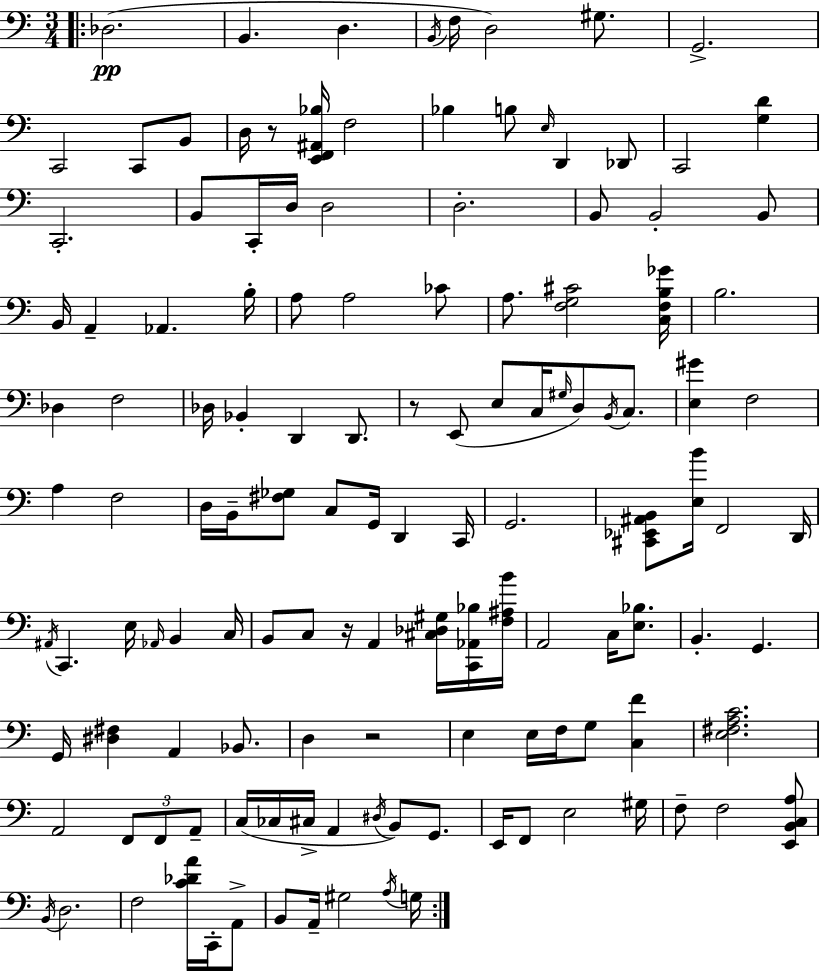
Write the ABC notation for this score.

X:1
T:
M:3/4
L:1/8
K:C clef=bass
|: (!pp!_D,6 | B,,3 D,3 | {/B,,/2} F,/2 D,4) ^G,3/2 | !accent!G,,6 |
C,,4 C,, B,, | D,/2 z [E,,F,,^A,,_B,]/2 F,4 | _B,2 =B, {E,/2} D,,2 _D,, | C,,4 [G,D]2 |
.C,,6 | B,, .C,,/2 D,/2 D,4 | .D,6 | B,, .B,,4 B,, |
B,,/2 !tenuto!A,,2 _A,,3 .B,/2 | A, A,4 _C | A,3/2 [F,G,^C]4 [=C,F,B,_G]/2 | B,6 |
_D,2 F,4 | _D,/2 ._B,,2 =D,,2 =D,,3/2 | z (E,, E, C,/2 {^G,/2} D,) {/B,,/2} C,3/2 | [E,^G]2 F,4 |
A,2 F,4 | D,/2 !tenuto!B,,/2 [^F,_G,] C, =G,,/2 D,,2 C,,/2 | G,,6 | [^C,,_E,,^A,,B,,] [=E,B]/2 F,,4 D,,/2 |
{/^A,,/2} C,,3 E,/2 {_A,,/2} B,,2 C,/2 | B,, C, z/2 A,,2 [^C,_D,^G,]/2 [=C,,_A,,_B,]/2 [F,^A,=B]/2 | A,,4 C,/2 [E,_B,]3/2 | .B,,3 G,,3 |
G,,/2 [^D,^F,]2 A,,2 _B,,3/2 | D,2 z4 | E,2 E,/2 F,/2 G, [C,F]2 | [E,^F,A,C]6 |
A,,4 (3F,, F,, !tenuto!A,, | (C,/2 _C,/2 !accent!^C,/2 A,,2 {/^D,/2} B,,) G,,3/2 | E,,/2 F,, E,4 ^G,/2 | !tenuto!F, F,4 [E,,B,,C,A,] |
{/B,,/2} D,6 | F,4 [C_DA]/2 .C,,/2 !accent!A,, | B,, !tenuto!A,,/2 ^G,4 {/A,/2} =G,/2 :|